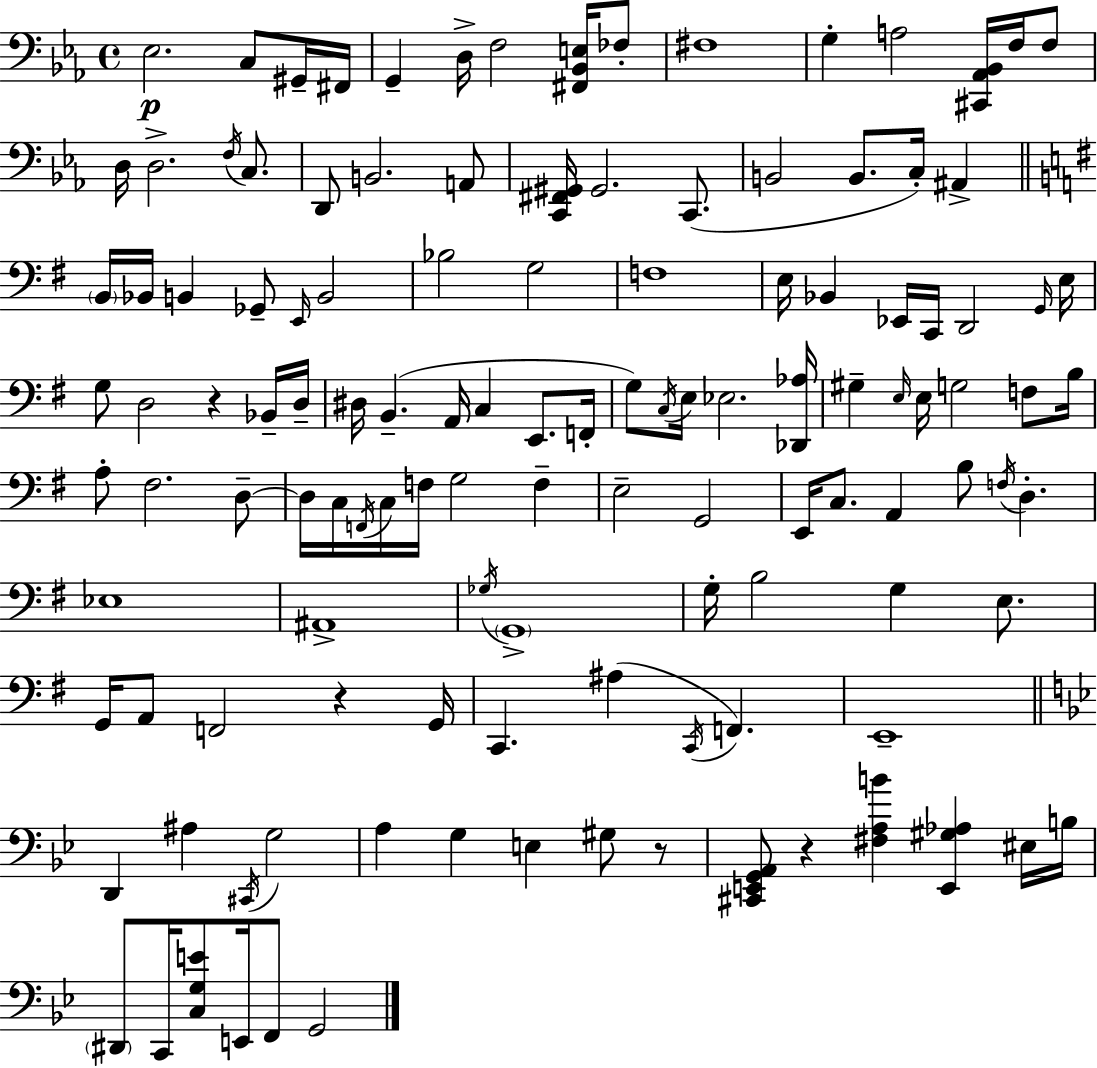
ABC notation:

X:1
T:
M:C
L:1/8
K:Cm clef=bass
!p!E,6 C, !tenuto!^G,,/2 ^F,,/2 | !tenuto!G,,2 !accent!D,/2 F,4 [^F,,B,,=E,]/2 ._F, | ^F,8 | .G,2 =A,4 [^C,,_A,,B,,]/2 F,/2 F, |
D,/2 !accent!D,6 {/F,/2} C,3/2 | D,, =B,,6 =A,, | [C,,^F,,^G,,]/2 ^G,,6 (C,,3/2 | =B,,4 =B,,3/2 .C,/2) !accent!^A,,2 ||
K:G clef=bass
B,,/2 _B,,/2 =B,,2 !tenuto!_G,, {E,,/2} =B,,4 | _B,4 G,4 | =F,8 | E,/2 _B,,2 _E,,/2 C,,/2 D,,4 {G,,/2} =E,/2 |
G, D,4 z2 !tenuto!_B,,/2 !tenuto!D,/2 | ^D,/2 (!tenuto!B,,3 A,,/2 C,2 E,,3/2 .=F,,/2 | G,) {/C,/2} E,/2 _E,6 [_D,,_A,]/2 | !tenuto!^G,2 {E,/2} E,/2 =G,4 =F, B,/2 |
.A, F,6 !tenuto!D,- | D,/2 C,/2 {/=F,,/2} C,/2 =F,/2 G,4 !tenuto!=F,2 | !tenuto!E,4 G,,4 | E,,/2 C,3/2 A,,2 B, {/=F,/2} .D,3 |
_E,8 | !accent!^A,,8 | {/_G,/2} !accent!=G,,8 | .G,/2 B,4 G,2 E,3/2 |
G,,/2 A,, =F,,4 z2 G,,/2 | C,,3 (^A,2 {/C,,/2} =F,,3) | !tenuto!E,,8 ||
K:Bb clef=bass
D,,2 ^A,2 {/^C,,/2} G,4 | A,2 G,2 =E,2 ^G, z | [^C,,=E,,G,,A,,] z2 [^F,A,=B]2 [=E,,^G,_A,]2 ^E,/2 =B,/2 | ^D,, C,,/2 [C,G,=E] =E,,/2 F,, G,,4 |]